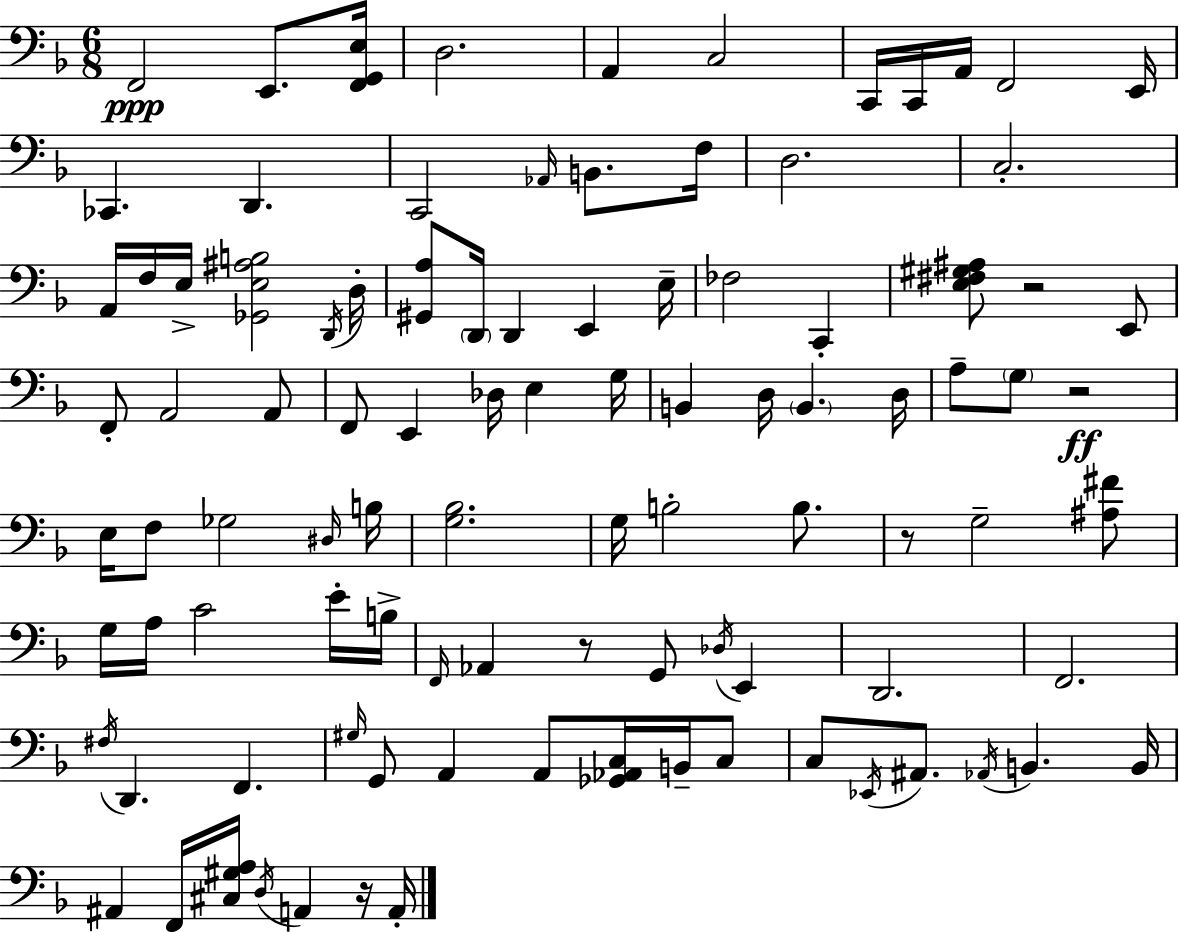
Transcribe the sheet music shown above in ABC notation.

X:1
T:
M:6/8
L:1/8
K:F clef=bass
!ppp!F,,4 E,,3/2 [F,,G,,E,]/2 | D,6 | A,,2 C,4 | C,,/2 C,,/2 A,,/2 F,,4 E,,/2 |
_C,,3 D,,3 | C,,4 {_A,,/2} =B,,3/2 F,/2 | D,6 | .C,6 |
A,,/2 F,/2 !accent!E,/2 [_G,,E,^A,=B,]4 {/D,,/2} .D,/2 | [^G,,A,] D,,/2 D,,2 E,,2 !tenuto!E,/2 | _F,4 .C,,2 | [E,^F,^G,^A,] z4 E,, |
.F,, A,,4 A,, | F,, E,,2 _D,/2 E,2 G,/2 | =B,,2 D,/2 =B,,3 D,/2 | !tenuto!A, G, !ff!z4 |
E,/2 F, _G,4 {^D,/2} =B,/2 | [G,B,]6 | G,/2 .=B,4 =B,3/2 | z !tenuto!G,4 [^A,^F] |
G,/2 A,/2 C4 .E/2 !accent!=B,/2 | {F,,/2} _A,,2 z G,, {/_D,/2} E,,2 | D,,6 | F,,6 |
{/^F,/2} D,,3 =F,,3 | {^G,/2} =G,, A,,2 A,, [_G,,_A,,C,]/2 !tenuto!=B,,/2 C, | C, {/_E,,/2} ^A,,3/2 {/_A,,/2} =B,,3 =B,,/2 | ^A,,2 F,,/2 [^C,^G,=A,]/2 {/D,/2} =A,,2 z/2 .=A,,/2 |]